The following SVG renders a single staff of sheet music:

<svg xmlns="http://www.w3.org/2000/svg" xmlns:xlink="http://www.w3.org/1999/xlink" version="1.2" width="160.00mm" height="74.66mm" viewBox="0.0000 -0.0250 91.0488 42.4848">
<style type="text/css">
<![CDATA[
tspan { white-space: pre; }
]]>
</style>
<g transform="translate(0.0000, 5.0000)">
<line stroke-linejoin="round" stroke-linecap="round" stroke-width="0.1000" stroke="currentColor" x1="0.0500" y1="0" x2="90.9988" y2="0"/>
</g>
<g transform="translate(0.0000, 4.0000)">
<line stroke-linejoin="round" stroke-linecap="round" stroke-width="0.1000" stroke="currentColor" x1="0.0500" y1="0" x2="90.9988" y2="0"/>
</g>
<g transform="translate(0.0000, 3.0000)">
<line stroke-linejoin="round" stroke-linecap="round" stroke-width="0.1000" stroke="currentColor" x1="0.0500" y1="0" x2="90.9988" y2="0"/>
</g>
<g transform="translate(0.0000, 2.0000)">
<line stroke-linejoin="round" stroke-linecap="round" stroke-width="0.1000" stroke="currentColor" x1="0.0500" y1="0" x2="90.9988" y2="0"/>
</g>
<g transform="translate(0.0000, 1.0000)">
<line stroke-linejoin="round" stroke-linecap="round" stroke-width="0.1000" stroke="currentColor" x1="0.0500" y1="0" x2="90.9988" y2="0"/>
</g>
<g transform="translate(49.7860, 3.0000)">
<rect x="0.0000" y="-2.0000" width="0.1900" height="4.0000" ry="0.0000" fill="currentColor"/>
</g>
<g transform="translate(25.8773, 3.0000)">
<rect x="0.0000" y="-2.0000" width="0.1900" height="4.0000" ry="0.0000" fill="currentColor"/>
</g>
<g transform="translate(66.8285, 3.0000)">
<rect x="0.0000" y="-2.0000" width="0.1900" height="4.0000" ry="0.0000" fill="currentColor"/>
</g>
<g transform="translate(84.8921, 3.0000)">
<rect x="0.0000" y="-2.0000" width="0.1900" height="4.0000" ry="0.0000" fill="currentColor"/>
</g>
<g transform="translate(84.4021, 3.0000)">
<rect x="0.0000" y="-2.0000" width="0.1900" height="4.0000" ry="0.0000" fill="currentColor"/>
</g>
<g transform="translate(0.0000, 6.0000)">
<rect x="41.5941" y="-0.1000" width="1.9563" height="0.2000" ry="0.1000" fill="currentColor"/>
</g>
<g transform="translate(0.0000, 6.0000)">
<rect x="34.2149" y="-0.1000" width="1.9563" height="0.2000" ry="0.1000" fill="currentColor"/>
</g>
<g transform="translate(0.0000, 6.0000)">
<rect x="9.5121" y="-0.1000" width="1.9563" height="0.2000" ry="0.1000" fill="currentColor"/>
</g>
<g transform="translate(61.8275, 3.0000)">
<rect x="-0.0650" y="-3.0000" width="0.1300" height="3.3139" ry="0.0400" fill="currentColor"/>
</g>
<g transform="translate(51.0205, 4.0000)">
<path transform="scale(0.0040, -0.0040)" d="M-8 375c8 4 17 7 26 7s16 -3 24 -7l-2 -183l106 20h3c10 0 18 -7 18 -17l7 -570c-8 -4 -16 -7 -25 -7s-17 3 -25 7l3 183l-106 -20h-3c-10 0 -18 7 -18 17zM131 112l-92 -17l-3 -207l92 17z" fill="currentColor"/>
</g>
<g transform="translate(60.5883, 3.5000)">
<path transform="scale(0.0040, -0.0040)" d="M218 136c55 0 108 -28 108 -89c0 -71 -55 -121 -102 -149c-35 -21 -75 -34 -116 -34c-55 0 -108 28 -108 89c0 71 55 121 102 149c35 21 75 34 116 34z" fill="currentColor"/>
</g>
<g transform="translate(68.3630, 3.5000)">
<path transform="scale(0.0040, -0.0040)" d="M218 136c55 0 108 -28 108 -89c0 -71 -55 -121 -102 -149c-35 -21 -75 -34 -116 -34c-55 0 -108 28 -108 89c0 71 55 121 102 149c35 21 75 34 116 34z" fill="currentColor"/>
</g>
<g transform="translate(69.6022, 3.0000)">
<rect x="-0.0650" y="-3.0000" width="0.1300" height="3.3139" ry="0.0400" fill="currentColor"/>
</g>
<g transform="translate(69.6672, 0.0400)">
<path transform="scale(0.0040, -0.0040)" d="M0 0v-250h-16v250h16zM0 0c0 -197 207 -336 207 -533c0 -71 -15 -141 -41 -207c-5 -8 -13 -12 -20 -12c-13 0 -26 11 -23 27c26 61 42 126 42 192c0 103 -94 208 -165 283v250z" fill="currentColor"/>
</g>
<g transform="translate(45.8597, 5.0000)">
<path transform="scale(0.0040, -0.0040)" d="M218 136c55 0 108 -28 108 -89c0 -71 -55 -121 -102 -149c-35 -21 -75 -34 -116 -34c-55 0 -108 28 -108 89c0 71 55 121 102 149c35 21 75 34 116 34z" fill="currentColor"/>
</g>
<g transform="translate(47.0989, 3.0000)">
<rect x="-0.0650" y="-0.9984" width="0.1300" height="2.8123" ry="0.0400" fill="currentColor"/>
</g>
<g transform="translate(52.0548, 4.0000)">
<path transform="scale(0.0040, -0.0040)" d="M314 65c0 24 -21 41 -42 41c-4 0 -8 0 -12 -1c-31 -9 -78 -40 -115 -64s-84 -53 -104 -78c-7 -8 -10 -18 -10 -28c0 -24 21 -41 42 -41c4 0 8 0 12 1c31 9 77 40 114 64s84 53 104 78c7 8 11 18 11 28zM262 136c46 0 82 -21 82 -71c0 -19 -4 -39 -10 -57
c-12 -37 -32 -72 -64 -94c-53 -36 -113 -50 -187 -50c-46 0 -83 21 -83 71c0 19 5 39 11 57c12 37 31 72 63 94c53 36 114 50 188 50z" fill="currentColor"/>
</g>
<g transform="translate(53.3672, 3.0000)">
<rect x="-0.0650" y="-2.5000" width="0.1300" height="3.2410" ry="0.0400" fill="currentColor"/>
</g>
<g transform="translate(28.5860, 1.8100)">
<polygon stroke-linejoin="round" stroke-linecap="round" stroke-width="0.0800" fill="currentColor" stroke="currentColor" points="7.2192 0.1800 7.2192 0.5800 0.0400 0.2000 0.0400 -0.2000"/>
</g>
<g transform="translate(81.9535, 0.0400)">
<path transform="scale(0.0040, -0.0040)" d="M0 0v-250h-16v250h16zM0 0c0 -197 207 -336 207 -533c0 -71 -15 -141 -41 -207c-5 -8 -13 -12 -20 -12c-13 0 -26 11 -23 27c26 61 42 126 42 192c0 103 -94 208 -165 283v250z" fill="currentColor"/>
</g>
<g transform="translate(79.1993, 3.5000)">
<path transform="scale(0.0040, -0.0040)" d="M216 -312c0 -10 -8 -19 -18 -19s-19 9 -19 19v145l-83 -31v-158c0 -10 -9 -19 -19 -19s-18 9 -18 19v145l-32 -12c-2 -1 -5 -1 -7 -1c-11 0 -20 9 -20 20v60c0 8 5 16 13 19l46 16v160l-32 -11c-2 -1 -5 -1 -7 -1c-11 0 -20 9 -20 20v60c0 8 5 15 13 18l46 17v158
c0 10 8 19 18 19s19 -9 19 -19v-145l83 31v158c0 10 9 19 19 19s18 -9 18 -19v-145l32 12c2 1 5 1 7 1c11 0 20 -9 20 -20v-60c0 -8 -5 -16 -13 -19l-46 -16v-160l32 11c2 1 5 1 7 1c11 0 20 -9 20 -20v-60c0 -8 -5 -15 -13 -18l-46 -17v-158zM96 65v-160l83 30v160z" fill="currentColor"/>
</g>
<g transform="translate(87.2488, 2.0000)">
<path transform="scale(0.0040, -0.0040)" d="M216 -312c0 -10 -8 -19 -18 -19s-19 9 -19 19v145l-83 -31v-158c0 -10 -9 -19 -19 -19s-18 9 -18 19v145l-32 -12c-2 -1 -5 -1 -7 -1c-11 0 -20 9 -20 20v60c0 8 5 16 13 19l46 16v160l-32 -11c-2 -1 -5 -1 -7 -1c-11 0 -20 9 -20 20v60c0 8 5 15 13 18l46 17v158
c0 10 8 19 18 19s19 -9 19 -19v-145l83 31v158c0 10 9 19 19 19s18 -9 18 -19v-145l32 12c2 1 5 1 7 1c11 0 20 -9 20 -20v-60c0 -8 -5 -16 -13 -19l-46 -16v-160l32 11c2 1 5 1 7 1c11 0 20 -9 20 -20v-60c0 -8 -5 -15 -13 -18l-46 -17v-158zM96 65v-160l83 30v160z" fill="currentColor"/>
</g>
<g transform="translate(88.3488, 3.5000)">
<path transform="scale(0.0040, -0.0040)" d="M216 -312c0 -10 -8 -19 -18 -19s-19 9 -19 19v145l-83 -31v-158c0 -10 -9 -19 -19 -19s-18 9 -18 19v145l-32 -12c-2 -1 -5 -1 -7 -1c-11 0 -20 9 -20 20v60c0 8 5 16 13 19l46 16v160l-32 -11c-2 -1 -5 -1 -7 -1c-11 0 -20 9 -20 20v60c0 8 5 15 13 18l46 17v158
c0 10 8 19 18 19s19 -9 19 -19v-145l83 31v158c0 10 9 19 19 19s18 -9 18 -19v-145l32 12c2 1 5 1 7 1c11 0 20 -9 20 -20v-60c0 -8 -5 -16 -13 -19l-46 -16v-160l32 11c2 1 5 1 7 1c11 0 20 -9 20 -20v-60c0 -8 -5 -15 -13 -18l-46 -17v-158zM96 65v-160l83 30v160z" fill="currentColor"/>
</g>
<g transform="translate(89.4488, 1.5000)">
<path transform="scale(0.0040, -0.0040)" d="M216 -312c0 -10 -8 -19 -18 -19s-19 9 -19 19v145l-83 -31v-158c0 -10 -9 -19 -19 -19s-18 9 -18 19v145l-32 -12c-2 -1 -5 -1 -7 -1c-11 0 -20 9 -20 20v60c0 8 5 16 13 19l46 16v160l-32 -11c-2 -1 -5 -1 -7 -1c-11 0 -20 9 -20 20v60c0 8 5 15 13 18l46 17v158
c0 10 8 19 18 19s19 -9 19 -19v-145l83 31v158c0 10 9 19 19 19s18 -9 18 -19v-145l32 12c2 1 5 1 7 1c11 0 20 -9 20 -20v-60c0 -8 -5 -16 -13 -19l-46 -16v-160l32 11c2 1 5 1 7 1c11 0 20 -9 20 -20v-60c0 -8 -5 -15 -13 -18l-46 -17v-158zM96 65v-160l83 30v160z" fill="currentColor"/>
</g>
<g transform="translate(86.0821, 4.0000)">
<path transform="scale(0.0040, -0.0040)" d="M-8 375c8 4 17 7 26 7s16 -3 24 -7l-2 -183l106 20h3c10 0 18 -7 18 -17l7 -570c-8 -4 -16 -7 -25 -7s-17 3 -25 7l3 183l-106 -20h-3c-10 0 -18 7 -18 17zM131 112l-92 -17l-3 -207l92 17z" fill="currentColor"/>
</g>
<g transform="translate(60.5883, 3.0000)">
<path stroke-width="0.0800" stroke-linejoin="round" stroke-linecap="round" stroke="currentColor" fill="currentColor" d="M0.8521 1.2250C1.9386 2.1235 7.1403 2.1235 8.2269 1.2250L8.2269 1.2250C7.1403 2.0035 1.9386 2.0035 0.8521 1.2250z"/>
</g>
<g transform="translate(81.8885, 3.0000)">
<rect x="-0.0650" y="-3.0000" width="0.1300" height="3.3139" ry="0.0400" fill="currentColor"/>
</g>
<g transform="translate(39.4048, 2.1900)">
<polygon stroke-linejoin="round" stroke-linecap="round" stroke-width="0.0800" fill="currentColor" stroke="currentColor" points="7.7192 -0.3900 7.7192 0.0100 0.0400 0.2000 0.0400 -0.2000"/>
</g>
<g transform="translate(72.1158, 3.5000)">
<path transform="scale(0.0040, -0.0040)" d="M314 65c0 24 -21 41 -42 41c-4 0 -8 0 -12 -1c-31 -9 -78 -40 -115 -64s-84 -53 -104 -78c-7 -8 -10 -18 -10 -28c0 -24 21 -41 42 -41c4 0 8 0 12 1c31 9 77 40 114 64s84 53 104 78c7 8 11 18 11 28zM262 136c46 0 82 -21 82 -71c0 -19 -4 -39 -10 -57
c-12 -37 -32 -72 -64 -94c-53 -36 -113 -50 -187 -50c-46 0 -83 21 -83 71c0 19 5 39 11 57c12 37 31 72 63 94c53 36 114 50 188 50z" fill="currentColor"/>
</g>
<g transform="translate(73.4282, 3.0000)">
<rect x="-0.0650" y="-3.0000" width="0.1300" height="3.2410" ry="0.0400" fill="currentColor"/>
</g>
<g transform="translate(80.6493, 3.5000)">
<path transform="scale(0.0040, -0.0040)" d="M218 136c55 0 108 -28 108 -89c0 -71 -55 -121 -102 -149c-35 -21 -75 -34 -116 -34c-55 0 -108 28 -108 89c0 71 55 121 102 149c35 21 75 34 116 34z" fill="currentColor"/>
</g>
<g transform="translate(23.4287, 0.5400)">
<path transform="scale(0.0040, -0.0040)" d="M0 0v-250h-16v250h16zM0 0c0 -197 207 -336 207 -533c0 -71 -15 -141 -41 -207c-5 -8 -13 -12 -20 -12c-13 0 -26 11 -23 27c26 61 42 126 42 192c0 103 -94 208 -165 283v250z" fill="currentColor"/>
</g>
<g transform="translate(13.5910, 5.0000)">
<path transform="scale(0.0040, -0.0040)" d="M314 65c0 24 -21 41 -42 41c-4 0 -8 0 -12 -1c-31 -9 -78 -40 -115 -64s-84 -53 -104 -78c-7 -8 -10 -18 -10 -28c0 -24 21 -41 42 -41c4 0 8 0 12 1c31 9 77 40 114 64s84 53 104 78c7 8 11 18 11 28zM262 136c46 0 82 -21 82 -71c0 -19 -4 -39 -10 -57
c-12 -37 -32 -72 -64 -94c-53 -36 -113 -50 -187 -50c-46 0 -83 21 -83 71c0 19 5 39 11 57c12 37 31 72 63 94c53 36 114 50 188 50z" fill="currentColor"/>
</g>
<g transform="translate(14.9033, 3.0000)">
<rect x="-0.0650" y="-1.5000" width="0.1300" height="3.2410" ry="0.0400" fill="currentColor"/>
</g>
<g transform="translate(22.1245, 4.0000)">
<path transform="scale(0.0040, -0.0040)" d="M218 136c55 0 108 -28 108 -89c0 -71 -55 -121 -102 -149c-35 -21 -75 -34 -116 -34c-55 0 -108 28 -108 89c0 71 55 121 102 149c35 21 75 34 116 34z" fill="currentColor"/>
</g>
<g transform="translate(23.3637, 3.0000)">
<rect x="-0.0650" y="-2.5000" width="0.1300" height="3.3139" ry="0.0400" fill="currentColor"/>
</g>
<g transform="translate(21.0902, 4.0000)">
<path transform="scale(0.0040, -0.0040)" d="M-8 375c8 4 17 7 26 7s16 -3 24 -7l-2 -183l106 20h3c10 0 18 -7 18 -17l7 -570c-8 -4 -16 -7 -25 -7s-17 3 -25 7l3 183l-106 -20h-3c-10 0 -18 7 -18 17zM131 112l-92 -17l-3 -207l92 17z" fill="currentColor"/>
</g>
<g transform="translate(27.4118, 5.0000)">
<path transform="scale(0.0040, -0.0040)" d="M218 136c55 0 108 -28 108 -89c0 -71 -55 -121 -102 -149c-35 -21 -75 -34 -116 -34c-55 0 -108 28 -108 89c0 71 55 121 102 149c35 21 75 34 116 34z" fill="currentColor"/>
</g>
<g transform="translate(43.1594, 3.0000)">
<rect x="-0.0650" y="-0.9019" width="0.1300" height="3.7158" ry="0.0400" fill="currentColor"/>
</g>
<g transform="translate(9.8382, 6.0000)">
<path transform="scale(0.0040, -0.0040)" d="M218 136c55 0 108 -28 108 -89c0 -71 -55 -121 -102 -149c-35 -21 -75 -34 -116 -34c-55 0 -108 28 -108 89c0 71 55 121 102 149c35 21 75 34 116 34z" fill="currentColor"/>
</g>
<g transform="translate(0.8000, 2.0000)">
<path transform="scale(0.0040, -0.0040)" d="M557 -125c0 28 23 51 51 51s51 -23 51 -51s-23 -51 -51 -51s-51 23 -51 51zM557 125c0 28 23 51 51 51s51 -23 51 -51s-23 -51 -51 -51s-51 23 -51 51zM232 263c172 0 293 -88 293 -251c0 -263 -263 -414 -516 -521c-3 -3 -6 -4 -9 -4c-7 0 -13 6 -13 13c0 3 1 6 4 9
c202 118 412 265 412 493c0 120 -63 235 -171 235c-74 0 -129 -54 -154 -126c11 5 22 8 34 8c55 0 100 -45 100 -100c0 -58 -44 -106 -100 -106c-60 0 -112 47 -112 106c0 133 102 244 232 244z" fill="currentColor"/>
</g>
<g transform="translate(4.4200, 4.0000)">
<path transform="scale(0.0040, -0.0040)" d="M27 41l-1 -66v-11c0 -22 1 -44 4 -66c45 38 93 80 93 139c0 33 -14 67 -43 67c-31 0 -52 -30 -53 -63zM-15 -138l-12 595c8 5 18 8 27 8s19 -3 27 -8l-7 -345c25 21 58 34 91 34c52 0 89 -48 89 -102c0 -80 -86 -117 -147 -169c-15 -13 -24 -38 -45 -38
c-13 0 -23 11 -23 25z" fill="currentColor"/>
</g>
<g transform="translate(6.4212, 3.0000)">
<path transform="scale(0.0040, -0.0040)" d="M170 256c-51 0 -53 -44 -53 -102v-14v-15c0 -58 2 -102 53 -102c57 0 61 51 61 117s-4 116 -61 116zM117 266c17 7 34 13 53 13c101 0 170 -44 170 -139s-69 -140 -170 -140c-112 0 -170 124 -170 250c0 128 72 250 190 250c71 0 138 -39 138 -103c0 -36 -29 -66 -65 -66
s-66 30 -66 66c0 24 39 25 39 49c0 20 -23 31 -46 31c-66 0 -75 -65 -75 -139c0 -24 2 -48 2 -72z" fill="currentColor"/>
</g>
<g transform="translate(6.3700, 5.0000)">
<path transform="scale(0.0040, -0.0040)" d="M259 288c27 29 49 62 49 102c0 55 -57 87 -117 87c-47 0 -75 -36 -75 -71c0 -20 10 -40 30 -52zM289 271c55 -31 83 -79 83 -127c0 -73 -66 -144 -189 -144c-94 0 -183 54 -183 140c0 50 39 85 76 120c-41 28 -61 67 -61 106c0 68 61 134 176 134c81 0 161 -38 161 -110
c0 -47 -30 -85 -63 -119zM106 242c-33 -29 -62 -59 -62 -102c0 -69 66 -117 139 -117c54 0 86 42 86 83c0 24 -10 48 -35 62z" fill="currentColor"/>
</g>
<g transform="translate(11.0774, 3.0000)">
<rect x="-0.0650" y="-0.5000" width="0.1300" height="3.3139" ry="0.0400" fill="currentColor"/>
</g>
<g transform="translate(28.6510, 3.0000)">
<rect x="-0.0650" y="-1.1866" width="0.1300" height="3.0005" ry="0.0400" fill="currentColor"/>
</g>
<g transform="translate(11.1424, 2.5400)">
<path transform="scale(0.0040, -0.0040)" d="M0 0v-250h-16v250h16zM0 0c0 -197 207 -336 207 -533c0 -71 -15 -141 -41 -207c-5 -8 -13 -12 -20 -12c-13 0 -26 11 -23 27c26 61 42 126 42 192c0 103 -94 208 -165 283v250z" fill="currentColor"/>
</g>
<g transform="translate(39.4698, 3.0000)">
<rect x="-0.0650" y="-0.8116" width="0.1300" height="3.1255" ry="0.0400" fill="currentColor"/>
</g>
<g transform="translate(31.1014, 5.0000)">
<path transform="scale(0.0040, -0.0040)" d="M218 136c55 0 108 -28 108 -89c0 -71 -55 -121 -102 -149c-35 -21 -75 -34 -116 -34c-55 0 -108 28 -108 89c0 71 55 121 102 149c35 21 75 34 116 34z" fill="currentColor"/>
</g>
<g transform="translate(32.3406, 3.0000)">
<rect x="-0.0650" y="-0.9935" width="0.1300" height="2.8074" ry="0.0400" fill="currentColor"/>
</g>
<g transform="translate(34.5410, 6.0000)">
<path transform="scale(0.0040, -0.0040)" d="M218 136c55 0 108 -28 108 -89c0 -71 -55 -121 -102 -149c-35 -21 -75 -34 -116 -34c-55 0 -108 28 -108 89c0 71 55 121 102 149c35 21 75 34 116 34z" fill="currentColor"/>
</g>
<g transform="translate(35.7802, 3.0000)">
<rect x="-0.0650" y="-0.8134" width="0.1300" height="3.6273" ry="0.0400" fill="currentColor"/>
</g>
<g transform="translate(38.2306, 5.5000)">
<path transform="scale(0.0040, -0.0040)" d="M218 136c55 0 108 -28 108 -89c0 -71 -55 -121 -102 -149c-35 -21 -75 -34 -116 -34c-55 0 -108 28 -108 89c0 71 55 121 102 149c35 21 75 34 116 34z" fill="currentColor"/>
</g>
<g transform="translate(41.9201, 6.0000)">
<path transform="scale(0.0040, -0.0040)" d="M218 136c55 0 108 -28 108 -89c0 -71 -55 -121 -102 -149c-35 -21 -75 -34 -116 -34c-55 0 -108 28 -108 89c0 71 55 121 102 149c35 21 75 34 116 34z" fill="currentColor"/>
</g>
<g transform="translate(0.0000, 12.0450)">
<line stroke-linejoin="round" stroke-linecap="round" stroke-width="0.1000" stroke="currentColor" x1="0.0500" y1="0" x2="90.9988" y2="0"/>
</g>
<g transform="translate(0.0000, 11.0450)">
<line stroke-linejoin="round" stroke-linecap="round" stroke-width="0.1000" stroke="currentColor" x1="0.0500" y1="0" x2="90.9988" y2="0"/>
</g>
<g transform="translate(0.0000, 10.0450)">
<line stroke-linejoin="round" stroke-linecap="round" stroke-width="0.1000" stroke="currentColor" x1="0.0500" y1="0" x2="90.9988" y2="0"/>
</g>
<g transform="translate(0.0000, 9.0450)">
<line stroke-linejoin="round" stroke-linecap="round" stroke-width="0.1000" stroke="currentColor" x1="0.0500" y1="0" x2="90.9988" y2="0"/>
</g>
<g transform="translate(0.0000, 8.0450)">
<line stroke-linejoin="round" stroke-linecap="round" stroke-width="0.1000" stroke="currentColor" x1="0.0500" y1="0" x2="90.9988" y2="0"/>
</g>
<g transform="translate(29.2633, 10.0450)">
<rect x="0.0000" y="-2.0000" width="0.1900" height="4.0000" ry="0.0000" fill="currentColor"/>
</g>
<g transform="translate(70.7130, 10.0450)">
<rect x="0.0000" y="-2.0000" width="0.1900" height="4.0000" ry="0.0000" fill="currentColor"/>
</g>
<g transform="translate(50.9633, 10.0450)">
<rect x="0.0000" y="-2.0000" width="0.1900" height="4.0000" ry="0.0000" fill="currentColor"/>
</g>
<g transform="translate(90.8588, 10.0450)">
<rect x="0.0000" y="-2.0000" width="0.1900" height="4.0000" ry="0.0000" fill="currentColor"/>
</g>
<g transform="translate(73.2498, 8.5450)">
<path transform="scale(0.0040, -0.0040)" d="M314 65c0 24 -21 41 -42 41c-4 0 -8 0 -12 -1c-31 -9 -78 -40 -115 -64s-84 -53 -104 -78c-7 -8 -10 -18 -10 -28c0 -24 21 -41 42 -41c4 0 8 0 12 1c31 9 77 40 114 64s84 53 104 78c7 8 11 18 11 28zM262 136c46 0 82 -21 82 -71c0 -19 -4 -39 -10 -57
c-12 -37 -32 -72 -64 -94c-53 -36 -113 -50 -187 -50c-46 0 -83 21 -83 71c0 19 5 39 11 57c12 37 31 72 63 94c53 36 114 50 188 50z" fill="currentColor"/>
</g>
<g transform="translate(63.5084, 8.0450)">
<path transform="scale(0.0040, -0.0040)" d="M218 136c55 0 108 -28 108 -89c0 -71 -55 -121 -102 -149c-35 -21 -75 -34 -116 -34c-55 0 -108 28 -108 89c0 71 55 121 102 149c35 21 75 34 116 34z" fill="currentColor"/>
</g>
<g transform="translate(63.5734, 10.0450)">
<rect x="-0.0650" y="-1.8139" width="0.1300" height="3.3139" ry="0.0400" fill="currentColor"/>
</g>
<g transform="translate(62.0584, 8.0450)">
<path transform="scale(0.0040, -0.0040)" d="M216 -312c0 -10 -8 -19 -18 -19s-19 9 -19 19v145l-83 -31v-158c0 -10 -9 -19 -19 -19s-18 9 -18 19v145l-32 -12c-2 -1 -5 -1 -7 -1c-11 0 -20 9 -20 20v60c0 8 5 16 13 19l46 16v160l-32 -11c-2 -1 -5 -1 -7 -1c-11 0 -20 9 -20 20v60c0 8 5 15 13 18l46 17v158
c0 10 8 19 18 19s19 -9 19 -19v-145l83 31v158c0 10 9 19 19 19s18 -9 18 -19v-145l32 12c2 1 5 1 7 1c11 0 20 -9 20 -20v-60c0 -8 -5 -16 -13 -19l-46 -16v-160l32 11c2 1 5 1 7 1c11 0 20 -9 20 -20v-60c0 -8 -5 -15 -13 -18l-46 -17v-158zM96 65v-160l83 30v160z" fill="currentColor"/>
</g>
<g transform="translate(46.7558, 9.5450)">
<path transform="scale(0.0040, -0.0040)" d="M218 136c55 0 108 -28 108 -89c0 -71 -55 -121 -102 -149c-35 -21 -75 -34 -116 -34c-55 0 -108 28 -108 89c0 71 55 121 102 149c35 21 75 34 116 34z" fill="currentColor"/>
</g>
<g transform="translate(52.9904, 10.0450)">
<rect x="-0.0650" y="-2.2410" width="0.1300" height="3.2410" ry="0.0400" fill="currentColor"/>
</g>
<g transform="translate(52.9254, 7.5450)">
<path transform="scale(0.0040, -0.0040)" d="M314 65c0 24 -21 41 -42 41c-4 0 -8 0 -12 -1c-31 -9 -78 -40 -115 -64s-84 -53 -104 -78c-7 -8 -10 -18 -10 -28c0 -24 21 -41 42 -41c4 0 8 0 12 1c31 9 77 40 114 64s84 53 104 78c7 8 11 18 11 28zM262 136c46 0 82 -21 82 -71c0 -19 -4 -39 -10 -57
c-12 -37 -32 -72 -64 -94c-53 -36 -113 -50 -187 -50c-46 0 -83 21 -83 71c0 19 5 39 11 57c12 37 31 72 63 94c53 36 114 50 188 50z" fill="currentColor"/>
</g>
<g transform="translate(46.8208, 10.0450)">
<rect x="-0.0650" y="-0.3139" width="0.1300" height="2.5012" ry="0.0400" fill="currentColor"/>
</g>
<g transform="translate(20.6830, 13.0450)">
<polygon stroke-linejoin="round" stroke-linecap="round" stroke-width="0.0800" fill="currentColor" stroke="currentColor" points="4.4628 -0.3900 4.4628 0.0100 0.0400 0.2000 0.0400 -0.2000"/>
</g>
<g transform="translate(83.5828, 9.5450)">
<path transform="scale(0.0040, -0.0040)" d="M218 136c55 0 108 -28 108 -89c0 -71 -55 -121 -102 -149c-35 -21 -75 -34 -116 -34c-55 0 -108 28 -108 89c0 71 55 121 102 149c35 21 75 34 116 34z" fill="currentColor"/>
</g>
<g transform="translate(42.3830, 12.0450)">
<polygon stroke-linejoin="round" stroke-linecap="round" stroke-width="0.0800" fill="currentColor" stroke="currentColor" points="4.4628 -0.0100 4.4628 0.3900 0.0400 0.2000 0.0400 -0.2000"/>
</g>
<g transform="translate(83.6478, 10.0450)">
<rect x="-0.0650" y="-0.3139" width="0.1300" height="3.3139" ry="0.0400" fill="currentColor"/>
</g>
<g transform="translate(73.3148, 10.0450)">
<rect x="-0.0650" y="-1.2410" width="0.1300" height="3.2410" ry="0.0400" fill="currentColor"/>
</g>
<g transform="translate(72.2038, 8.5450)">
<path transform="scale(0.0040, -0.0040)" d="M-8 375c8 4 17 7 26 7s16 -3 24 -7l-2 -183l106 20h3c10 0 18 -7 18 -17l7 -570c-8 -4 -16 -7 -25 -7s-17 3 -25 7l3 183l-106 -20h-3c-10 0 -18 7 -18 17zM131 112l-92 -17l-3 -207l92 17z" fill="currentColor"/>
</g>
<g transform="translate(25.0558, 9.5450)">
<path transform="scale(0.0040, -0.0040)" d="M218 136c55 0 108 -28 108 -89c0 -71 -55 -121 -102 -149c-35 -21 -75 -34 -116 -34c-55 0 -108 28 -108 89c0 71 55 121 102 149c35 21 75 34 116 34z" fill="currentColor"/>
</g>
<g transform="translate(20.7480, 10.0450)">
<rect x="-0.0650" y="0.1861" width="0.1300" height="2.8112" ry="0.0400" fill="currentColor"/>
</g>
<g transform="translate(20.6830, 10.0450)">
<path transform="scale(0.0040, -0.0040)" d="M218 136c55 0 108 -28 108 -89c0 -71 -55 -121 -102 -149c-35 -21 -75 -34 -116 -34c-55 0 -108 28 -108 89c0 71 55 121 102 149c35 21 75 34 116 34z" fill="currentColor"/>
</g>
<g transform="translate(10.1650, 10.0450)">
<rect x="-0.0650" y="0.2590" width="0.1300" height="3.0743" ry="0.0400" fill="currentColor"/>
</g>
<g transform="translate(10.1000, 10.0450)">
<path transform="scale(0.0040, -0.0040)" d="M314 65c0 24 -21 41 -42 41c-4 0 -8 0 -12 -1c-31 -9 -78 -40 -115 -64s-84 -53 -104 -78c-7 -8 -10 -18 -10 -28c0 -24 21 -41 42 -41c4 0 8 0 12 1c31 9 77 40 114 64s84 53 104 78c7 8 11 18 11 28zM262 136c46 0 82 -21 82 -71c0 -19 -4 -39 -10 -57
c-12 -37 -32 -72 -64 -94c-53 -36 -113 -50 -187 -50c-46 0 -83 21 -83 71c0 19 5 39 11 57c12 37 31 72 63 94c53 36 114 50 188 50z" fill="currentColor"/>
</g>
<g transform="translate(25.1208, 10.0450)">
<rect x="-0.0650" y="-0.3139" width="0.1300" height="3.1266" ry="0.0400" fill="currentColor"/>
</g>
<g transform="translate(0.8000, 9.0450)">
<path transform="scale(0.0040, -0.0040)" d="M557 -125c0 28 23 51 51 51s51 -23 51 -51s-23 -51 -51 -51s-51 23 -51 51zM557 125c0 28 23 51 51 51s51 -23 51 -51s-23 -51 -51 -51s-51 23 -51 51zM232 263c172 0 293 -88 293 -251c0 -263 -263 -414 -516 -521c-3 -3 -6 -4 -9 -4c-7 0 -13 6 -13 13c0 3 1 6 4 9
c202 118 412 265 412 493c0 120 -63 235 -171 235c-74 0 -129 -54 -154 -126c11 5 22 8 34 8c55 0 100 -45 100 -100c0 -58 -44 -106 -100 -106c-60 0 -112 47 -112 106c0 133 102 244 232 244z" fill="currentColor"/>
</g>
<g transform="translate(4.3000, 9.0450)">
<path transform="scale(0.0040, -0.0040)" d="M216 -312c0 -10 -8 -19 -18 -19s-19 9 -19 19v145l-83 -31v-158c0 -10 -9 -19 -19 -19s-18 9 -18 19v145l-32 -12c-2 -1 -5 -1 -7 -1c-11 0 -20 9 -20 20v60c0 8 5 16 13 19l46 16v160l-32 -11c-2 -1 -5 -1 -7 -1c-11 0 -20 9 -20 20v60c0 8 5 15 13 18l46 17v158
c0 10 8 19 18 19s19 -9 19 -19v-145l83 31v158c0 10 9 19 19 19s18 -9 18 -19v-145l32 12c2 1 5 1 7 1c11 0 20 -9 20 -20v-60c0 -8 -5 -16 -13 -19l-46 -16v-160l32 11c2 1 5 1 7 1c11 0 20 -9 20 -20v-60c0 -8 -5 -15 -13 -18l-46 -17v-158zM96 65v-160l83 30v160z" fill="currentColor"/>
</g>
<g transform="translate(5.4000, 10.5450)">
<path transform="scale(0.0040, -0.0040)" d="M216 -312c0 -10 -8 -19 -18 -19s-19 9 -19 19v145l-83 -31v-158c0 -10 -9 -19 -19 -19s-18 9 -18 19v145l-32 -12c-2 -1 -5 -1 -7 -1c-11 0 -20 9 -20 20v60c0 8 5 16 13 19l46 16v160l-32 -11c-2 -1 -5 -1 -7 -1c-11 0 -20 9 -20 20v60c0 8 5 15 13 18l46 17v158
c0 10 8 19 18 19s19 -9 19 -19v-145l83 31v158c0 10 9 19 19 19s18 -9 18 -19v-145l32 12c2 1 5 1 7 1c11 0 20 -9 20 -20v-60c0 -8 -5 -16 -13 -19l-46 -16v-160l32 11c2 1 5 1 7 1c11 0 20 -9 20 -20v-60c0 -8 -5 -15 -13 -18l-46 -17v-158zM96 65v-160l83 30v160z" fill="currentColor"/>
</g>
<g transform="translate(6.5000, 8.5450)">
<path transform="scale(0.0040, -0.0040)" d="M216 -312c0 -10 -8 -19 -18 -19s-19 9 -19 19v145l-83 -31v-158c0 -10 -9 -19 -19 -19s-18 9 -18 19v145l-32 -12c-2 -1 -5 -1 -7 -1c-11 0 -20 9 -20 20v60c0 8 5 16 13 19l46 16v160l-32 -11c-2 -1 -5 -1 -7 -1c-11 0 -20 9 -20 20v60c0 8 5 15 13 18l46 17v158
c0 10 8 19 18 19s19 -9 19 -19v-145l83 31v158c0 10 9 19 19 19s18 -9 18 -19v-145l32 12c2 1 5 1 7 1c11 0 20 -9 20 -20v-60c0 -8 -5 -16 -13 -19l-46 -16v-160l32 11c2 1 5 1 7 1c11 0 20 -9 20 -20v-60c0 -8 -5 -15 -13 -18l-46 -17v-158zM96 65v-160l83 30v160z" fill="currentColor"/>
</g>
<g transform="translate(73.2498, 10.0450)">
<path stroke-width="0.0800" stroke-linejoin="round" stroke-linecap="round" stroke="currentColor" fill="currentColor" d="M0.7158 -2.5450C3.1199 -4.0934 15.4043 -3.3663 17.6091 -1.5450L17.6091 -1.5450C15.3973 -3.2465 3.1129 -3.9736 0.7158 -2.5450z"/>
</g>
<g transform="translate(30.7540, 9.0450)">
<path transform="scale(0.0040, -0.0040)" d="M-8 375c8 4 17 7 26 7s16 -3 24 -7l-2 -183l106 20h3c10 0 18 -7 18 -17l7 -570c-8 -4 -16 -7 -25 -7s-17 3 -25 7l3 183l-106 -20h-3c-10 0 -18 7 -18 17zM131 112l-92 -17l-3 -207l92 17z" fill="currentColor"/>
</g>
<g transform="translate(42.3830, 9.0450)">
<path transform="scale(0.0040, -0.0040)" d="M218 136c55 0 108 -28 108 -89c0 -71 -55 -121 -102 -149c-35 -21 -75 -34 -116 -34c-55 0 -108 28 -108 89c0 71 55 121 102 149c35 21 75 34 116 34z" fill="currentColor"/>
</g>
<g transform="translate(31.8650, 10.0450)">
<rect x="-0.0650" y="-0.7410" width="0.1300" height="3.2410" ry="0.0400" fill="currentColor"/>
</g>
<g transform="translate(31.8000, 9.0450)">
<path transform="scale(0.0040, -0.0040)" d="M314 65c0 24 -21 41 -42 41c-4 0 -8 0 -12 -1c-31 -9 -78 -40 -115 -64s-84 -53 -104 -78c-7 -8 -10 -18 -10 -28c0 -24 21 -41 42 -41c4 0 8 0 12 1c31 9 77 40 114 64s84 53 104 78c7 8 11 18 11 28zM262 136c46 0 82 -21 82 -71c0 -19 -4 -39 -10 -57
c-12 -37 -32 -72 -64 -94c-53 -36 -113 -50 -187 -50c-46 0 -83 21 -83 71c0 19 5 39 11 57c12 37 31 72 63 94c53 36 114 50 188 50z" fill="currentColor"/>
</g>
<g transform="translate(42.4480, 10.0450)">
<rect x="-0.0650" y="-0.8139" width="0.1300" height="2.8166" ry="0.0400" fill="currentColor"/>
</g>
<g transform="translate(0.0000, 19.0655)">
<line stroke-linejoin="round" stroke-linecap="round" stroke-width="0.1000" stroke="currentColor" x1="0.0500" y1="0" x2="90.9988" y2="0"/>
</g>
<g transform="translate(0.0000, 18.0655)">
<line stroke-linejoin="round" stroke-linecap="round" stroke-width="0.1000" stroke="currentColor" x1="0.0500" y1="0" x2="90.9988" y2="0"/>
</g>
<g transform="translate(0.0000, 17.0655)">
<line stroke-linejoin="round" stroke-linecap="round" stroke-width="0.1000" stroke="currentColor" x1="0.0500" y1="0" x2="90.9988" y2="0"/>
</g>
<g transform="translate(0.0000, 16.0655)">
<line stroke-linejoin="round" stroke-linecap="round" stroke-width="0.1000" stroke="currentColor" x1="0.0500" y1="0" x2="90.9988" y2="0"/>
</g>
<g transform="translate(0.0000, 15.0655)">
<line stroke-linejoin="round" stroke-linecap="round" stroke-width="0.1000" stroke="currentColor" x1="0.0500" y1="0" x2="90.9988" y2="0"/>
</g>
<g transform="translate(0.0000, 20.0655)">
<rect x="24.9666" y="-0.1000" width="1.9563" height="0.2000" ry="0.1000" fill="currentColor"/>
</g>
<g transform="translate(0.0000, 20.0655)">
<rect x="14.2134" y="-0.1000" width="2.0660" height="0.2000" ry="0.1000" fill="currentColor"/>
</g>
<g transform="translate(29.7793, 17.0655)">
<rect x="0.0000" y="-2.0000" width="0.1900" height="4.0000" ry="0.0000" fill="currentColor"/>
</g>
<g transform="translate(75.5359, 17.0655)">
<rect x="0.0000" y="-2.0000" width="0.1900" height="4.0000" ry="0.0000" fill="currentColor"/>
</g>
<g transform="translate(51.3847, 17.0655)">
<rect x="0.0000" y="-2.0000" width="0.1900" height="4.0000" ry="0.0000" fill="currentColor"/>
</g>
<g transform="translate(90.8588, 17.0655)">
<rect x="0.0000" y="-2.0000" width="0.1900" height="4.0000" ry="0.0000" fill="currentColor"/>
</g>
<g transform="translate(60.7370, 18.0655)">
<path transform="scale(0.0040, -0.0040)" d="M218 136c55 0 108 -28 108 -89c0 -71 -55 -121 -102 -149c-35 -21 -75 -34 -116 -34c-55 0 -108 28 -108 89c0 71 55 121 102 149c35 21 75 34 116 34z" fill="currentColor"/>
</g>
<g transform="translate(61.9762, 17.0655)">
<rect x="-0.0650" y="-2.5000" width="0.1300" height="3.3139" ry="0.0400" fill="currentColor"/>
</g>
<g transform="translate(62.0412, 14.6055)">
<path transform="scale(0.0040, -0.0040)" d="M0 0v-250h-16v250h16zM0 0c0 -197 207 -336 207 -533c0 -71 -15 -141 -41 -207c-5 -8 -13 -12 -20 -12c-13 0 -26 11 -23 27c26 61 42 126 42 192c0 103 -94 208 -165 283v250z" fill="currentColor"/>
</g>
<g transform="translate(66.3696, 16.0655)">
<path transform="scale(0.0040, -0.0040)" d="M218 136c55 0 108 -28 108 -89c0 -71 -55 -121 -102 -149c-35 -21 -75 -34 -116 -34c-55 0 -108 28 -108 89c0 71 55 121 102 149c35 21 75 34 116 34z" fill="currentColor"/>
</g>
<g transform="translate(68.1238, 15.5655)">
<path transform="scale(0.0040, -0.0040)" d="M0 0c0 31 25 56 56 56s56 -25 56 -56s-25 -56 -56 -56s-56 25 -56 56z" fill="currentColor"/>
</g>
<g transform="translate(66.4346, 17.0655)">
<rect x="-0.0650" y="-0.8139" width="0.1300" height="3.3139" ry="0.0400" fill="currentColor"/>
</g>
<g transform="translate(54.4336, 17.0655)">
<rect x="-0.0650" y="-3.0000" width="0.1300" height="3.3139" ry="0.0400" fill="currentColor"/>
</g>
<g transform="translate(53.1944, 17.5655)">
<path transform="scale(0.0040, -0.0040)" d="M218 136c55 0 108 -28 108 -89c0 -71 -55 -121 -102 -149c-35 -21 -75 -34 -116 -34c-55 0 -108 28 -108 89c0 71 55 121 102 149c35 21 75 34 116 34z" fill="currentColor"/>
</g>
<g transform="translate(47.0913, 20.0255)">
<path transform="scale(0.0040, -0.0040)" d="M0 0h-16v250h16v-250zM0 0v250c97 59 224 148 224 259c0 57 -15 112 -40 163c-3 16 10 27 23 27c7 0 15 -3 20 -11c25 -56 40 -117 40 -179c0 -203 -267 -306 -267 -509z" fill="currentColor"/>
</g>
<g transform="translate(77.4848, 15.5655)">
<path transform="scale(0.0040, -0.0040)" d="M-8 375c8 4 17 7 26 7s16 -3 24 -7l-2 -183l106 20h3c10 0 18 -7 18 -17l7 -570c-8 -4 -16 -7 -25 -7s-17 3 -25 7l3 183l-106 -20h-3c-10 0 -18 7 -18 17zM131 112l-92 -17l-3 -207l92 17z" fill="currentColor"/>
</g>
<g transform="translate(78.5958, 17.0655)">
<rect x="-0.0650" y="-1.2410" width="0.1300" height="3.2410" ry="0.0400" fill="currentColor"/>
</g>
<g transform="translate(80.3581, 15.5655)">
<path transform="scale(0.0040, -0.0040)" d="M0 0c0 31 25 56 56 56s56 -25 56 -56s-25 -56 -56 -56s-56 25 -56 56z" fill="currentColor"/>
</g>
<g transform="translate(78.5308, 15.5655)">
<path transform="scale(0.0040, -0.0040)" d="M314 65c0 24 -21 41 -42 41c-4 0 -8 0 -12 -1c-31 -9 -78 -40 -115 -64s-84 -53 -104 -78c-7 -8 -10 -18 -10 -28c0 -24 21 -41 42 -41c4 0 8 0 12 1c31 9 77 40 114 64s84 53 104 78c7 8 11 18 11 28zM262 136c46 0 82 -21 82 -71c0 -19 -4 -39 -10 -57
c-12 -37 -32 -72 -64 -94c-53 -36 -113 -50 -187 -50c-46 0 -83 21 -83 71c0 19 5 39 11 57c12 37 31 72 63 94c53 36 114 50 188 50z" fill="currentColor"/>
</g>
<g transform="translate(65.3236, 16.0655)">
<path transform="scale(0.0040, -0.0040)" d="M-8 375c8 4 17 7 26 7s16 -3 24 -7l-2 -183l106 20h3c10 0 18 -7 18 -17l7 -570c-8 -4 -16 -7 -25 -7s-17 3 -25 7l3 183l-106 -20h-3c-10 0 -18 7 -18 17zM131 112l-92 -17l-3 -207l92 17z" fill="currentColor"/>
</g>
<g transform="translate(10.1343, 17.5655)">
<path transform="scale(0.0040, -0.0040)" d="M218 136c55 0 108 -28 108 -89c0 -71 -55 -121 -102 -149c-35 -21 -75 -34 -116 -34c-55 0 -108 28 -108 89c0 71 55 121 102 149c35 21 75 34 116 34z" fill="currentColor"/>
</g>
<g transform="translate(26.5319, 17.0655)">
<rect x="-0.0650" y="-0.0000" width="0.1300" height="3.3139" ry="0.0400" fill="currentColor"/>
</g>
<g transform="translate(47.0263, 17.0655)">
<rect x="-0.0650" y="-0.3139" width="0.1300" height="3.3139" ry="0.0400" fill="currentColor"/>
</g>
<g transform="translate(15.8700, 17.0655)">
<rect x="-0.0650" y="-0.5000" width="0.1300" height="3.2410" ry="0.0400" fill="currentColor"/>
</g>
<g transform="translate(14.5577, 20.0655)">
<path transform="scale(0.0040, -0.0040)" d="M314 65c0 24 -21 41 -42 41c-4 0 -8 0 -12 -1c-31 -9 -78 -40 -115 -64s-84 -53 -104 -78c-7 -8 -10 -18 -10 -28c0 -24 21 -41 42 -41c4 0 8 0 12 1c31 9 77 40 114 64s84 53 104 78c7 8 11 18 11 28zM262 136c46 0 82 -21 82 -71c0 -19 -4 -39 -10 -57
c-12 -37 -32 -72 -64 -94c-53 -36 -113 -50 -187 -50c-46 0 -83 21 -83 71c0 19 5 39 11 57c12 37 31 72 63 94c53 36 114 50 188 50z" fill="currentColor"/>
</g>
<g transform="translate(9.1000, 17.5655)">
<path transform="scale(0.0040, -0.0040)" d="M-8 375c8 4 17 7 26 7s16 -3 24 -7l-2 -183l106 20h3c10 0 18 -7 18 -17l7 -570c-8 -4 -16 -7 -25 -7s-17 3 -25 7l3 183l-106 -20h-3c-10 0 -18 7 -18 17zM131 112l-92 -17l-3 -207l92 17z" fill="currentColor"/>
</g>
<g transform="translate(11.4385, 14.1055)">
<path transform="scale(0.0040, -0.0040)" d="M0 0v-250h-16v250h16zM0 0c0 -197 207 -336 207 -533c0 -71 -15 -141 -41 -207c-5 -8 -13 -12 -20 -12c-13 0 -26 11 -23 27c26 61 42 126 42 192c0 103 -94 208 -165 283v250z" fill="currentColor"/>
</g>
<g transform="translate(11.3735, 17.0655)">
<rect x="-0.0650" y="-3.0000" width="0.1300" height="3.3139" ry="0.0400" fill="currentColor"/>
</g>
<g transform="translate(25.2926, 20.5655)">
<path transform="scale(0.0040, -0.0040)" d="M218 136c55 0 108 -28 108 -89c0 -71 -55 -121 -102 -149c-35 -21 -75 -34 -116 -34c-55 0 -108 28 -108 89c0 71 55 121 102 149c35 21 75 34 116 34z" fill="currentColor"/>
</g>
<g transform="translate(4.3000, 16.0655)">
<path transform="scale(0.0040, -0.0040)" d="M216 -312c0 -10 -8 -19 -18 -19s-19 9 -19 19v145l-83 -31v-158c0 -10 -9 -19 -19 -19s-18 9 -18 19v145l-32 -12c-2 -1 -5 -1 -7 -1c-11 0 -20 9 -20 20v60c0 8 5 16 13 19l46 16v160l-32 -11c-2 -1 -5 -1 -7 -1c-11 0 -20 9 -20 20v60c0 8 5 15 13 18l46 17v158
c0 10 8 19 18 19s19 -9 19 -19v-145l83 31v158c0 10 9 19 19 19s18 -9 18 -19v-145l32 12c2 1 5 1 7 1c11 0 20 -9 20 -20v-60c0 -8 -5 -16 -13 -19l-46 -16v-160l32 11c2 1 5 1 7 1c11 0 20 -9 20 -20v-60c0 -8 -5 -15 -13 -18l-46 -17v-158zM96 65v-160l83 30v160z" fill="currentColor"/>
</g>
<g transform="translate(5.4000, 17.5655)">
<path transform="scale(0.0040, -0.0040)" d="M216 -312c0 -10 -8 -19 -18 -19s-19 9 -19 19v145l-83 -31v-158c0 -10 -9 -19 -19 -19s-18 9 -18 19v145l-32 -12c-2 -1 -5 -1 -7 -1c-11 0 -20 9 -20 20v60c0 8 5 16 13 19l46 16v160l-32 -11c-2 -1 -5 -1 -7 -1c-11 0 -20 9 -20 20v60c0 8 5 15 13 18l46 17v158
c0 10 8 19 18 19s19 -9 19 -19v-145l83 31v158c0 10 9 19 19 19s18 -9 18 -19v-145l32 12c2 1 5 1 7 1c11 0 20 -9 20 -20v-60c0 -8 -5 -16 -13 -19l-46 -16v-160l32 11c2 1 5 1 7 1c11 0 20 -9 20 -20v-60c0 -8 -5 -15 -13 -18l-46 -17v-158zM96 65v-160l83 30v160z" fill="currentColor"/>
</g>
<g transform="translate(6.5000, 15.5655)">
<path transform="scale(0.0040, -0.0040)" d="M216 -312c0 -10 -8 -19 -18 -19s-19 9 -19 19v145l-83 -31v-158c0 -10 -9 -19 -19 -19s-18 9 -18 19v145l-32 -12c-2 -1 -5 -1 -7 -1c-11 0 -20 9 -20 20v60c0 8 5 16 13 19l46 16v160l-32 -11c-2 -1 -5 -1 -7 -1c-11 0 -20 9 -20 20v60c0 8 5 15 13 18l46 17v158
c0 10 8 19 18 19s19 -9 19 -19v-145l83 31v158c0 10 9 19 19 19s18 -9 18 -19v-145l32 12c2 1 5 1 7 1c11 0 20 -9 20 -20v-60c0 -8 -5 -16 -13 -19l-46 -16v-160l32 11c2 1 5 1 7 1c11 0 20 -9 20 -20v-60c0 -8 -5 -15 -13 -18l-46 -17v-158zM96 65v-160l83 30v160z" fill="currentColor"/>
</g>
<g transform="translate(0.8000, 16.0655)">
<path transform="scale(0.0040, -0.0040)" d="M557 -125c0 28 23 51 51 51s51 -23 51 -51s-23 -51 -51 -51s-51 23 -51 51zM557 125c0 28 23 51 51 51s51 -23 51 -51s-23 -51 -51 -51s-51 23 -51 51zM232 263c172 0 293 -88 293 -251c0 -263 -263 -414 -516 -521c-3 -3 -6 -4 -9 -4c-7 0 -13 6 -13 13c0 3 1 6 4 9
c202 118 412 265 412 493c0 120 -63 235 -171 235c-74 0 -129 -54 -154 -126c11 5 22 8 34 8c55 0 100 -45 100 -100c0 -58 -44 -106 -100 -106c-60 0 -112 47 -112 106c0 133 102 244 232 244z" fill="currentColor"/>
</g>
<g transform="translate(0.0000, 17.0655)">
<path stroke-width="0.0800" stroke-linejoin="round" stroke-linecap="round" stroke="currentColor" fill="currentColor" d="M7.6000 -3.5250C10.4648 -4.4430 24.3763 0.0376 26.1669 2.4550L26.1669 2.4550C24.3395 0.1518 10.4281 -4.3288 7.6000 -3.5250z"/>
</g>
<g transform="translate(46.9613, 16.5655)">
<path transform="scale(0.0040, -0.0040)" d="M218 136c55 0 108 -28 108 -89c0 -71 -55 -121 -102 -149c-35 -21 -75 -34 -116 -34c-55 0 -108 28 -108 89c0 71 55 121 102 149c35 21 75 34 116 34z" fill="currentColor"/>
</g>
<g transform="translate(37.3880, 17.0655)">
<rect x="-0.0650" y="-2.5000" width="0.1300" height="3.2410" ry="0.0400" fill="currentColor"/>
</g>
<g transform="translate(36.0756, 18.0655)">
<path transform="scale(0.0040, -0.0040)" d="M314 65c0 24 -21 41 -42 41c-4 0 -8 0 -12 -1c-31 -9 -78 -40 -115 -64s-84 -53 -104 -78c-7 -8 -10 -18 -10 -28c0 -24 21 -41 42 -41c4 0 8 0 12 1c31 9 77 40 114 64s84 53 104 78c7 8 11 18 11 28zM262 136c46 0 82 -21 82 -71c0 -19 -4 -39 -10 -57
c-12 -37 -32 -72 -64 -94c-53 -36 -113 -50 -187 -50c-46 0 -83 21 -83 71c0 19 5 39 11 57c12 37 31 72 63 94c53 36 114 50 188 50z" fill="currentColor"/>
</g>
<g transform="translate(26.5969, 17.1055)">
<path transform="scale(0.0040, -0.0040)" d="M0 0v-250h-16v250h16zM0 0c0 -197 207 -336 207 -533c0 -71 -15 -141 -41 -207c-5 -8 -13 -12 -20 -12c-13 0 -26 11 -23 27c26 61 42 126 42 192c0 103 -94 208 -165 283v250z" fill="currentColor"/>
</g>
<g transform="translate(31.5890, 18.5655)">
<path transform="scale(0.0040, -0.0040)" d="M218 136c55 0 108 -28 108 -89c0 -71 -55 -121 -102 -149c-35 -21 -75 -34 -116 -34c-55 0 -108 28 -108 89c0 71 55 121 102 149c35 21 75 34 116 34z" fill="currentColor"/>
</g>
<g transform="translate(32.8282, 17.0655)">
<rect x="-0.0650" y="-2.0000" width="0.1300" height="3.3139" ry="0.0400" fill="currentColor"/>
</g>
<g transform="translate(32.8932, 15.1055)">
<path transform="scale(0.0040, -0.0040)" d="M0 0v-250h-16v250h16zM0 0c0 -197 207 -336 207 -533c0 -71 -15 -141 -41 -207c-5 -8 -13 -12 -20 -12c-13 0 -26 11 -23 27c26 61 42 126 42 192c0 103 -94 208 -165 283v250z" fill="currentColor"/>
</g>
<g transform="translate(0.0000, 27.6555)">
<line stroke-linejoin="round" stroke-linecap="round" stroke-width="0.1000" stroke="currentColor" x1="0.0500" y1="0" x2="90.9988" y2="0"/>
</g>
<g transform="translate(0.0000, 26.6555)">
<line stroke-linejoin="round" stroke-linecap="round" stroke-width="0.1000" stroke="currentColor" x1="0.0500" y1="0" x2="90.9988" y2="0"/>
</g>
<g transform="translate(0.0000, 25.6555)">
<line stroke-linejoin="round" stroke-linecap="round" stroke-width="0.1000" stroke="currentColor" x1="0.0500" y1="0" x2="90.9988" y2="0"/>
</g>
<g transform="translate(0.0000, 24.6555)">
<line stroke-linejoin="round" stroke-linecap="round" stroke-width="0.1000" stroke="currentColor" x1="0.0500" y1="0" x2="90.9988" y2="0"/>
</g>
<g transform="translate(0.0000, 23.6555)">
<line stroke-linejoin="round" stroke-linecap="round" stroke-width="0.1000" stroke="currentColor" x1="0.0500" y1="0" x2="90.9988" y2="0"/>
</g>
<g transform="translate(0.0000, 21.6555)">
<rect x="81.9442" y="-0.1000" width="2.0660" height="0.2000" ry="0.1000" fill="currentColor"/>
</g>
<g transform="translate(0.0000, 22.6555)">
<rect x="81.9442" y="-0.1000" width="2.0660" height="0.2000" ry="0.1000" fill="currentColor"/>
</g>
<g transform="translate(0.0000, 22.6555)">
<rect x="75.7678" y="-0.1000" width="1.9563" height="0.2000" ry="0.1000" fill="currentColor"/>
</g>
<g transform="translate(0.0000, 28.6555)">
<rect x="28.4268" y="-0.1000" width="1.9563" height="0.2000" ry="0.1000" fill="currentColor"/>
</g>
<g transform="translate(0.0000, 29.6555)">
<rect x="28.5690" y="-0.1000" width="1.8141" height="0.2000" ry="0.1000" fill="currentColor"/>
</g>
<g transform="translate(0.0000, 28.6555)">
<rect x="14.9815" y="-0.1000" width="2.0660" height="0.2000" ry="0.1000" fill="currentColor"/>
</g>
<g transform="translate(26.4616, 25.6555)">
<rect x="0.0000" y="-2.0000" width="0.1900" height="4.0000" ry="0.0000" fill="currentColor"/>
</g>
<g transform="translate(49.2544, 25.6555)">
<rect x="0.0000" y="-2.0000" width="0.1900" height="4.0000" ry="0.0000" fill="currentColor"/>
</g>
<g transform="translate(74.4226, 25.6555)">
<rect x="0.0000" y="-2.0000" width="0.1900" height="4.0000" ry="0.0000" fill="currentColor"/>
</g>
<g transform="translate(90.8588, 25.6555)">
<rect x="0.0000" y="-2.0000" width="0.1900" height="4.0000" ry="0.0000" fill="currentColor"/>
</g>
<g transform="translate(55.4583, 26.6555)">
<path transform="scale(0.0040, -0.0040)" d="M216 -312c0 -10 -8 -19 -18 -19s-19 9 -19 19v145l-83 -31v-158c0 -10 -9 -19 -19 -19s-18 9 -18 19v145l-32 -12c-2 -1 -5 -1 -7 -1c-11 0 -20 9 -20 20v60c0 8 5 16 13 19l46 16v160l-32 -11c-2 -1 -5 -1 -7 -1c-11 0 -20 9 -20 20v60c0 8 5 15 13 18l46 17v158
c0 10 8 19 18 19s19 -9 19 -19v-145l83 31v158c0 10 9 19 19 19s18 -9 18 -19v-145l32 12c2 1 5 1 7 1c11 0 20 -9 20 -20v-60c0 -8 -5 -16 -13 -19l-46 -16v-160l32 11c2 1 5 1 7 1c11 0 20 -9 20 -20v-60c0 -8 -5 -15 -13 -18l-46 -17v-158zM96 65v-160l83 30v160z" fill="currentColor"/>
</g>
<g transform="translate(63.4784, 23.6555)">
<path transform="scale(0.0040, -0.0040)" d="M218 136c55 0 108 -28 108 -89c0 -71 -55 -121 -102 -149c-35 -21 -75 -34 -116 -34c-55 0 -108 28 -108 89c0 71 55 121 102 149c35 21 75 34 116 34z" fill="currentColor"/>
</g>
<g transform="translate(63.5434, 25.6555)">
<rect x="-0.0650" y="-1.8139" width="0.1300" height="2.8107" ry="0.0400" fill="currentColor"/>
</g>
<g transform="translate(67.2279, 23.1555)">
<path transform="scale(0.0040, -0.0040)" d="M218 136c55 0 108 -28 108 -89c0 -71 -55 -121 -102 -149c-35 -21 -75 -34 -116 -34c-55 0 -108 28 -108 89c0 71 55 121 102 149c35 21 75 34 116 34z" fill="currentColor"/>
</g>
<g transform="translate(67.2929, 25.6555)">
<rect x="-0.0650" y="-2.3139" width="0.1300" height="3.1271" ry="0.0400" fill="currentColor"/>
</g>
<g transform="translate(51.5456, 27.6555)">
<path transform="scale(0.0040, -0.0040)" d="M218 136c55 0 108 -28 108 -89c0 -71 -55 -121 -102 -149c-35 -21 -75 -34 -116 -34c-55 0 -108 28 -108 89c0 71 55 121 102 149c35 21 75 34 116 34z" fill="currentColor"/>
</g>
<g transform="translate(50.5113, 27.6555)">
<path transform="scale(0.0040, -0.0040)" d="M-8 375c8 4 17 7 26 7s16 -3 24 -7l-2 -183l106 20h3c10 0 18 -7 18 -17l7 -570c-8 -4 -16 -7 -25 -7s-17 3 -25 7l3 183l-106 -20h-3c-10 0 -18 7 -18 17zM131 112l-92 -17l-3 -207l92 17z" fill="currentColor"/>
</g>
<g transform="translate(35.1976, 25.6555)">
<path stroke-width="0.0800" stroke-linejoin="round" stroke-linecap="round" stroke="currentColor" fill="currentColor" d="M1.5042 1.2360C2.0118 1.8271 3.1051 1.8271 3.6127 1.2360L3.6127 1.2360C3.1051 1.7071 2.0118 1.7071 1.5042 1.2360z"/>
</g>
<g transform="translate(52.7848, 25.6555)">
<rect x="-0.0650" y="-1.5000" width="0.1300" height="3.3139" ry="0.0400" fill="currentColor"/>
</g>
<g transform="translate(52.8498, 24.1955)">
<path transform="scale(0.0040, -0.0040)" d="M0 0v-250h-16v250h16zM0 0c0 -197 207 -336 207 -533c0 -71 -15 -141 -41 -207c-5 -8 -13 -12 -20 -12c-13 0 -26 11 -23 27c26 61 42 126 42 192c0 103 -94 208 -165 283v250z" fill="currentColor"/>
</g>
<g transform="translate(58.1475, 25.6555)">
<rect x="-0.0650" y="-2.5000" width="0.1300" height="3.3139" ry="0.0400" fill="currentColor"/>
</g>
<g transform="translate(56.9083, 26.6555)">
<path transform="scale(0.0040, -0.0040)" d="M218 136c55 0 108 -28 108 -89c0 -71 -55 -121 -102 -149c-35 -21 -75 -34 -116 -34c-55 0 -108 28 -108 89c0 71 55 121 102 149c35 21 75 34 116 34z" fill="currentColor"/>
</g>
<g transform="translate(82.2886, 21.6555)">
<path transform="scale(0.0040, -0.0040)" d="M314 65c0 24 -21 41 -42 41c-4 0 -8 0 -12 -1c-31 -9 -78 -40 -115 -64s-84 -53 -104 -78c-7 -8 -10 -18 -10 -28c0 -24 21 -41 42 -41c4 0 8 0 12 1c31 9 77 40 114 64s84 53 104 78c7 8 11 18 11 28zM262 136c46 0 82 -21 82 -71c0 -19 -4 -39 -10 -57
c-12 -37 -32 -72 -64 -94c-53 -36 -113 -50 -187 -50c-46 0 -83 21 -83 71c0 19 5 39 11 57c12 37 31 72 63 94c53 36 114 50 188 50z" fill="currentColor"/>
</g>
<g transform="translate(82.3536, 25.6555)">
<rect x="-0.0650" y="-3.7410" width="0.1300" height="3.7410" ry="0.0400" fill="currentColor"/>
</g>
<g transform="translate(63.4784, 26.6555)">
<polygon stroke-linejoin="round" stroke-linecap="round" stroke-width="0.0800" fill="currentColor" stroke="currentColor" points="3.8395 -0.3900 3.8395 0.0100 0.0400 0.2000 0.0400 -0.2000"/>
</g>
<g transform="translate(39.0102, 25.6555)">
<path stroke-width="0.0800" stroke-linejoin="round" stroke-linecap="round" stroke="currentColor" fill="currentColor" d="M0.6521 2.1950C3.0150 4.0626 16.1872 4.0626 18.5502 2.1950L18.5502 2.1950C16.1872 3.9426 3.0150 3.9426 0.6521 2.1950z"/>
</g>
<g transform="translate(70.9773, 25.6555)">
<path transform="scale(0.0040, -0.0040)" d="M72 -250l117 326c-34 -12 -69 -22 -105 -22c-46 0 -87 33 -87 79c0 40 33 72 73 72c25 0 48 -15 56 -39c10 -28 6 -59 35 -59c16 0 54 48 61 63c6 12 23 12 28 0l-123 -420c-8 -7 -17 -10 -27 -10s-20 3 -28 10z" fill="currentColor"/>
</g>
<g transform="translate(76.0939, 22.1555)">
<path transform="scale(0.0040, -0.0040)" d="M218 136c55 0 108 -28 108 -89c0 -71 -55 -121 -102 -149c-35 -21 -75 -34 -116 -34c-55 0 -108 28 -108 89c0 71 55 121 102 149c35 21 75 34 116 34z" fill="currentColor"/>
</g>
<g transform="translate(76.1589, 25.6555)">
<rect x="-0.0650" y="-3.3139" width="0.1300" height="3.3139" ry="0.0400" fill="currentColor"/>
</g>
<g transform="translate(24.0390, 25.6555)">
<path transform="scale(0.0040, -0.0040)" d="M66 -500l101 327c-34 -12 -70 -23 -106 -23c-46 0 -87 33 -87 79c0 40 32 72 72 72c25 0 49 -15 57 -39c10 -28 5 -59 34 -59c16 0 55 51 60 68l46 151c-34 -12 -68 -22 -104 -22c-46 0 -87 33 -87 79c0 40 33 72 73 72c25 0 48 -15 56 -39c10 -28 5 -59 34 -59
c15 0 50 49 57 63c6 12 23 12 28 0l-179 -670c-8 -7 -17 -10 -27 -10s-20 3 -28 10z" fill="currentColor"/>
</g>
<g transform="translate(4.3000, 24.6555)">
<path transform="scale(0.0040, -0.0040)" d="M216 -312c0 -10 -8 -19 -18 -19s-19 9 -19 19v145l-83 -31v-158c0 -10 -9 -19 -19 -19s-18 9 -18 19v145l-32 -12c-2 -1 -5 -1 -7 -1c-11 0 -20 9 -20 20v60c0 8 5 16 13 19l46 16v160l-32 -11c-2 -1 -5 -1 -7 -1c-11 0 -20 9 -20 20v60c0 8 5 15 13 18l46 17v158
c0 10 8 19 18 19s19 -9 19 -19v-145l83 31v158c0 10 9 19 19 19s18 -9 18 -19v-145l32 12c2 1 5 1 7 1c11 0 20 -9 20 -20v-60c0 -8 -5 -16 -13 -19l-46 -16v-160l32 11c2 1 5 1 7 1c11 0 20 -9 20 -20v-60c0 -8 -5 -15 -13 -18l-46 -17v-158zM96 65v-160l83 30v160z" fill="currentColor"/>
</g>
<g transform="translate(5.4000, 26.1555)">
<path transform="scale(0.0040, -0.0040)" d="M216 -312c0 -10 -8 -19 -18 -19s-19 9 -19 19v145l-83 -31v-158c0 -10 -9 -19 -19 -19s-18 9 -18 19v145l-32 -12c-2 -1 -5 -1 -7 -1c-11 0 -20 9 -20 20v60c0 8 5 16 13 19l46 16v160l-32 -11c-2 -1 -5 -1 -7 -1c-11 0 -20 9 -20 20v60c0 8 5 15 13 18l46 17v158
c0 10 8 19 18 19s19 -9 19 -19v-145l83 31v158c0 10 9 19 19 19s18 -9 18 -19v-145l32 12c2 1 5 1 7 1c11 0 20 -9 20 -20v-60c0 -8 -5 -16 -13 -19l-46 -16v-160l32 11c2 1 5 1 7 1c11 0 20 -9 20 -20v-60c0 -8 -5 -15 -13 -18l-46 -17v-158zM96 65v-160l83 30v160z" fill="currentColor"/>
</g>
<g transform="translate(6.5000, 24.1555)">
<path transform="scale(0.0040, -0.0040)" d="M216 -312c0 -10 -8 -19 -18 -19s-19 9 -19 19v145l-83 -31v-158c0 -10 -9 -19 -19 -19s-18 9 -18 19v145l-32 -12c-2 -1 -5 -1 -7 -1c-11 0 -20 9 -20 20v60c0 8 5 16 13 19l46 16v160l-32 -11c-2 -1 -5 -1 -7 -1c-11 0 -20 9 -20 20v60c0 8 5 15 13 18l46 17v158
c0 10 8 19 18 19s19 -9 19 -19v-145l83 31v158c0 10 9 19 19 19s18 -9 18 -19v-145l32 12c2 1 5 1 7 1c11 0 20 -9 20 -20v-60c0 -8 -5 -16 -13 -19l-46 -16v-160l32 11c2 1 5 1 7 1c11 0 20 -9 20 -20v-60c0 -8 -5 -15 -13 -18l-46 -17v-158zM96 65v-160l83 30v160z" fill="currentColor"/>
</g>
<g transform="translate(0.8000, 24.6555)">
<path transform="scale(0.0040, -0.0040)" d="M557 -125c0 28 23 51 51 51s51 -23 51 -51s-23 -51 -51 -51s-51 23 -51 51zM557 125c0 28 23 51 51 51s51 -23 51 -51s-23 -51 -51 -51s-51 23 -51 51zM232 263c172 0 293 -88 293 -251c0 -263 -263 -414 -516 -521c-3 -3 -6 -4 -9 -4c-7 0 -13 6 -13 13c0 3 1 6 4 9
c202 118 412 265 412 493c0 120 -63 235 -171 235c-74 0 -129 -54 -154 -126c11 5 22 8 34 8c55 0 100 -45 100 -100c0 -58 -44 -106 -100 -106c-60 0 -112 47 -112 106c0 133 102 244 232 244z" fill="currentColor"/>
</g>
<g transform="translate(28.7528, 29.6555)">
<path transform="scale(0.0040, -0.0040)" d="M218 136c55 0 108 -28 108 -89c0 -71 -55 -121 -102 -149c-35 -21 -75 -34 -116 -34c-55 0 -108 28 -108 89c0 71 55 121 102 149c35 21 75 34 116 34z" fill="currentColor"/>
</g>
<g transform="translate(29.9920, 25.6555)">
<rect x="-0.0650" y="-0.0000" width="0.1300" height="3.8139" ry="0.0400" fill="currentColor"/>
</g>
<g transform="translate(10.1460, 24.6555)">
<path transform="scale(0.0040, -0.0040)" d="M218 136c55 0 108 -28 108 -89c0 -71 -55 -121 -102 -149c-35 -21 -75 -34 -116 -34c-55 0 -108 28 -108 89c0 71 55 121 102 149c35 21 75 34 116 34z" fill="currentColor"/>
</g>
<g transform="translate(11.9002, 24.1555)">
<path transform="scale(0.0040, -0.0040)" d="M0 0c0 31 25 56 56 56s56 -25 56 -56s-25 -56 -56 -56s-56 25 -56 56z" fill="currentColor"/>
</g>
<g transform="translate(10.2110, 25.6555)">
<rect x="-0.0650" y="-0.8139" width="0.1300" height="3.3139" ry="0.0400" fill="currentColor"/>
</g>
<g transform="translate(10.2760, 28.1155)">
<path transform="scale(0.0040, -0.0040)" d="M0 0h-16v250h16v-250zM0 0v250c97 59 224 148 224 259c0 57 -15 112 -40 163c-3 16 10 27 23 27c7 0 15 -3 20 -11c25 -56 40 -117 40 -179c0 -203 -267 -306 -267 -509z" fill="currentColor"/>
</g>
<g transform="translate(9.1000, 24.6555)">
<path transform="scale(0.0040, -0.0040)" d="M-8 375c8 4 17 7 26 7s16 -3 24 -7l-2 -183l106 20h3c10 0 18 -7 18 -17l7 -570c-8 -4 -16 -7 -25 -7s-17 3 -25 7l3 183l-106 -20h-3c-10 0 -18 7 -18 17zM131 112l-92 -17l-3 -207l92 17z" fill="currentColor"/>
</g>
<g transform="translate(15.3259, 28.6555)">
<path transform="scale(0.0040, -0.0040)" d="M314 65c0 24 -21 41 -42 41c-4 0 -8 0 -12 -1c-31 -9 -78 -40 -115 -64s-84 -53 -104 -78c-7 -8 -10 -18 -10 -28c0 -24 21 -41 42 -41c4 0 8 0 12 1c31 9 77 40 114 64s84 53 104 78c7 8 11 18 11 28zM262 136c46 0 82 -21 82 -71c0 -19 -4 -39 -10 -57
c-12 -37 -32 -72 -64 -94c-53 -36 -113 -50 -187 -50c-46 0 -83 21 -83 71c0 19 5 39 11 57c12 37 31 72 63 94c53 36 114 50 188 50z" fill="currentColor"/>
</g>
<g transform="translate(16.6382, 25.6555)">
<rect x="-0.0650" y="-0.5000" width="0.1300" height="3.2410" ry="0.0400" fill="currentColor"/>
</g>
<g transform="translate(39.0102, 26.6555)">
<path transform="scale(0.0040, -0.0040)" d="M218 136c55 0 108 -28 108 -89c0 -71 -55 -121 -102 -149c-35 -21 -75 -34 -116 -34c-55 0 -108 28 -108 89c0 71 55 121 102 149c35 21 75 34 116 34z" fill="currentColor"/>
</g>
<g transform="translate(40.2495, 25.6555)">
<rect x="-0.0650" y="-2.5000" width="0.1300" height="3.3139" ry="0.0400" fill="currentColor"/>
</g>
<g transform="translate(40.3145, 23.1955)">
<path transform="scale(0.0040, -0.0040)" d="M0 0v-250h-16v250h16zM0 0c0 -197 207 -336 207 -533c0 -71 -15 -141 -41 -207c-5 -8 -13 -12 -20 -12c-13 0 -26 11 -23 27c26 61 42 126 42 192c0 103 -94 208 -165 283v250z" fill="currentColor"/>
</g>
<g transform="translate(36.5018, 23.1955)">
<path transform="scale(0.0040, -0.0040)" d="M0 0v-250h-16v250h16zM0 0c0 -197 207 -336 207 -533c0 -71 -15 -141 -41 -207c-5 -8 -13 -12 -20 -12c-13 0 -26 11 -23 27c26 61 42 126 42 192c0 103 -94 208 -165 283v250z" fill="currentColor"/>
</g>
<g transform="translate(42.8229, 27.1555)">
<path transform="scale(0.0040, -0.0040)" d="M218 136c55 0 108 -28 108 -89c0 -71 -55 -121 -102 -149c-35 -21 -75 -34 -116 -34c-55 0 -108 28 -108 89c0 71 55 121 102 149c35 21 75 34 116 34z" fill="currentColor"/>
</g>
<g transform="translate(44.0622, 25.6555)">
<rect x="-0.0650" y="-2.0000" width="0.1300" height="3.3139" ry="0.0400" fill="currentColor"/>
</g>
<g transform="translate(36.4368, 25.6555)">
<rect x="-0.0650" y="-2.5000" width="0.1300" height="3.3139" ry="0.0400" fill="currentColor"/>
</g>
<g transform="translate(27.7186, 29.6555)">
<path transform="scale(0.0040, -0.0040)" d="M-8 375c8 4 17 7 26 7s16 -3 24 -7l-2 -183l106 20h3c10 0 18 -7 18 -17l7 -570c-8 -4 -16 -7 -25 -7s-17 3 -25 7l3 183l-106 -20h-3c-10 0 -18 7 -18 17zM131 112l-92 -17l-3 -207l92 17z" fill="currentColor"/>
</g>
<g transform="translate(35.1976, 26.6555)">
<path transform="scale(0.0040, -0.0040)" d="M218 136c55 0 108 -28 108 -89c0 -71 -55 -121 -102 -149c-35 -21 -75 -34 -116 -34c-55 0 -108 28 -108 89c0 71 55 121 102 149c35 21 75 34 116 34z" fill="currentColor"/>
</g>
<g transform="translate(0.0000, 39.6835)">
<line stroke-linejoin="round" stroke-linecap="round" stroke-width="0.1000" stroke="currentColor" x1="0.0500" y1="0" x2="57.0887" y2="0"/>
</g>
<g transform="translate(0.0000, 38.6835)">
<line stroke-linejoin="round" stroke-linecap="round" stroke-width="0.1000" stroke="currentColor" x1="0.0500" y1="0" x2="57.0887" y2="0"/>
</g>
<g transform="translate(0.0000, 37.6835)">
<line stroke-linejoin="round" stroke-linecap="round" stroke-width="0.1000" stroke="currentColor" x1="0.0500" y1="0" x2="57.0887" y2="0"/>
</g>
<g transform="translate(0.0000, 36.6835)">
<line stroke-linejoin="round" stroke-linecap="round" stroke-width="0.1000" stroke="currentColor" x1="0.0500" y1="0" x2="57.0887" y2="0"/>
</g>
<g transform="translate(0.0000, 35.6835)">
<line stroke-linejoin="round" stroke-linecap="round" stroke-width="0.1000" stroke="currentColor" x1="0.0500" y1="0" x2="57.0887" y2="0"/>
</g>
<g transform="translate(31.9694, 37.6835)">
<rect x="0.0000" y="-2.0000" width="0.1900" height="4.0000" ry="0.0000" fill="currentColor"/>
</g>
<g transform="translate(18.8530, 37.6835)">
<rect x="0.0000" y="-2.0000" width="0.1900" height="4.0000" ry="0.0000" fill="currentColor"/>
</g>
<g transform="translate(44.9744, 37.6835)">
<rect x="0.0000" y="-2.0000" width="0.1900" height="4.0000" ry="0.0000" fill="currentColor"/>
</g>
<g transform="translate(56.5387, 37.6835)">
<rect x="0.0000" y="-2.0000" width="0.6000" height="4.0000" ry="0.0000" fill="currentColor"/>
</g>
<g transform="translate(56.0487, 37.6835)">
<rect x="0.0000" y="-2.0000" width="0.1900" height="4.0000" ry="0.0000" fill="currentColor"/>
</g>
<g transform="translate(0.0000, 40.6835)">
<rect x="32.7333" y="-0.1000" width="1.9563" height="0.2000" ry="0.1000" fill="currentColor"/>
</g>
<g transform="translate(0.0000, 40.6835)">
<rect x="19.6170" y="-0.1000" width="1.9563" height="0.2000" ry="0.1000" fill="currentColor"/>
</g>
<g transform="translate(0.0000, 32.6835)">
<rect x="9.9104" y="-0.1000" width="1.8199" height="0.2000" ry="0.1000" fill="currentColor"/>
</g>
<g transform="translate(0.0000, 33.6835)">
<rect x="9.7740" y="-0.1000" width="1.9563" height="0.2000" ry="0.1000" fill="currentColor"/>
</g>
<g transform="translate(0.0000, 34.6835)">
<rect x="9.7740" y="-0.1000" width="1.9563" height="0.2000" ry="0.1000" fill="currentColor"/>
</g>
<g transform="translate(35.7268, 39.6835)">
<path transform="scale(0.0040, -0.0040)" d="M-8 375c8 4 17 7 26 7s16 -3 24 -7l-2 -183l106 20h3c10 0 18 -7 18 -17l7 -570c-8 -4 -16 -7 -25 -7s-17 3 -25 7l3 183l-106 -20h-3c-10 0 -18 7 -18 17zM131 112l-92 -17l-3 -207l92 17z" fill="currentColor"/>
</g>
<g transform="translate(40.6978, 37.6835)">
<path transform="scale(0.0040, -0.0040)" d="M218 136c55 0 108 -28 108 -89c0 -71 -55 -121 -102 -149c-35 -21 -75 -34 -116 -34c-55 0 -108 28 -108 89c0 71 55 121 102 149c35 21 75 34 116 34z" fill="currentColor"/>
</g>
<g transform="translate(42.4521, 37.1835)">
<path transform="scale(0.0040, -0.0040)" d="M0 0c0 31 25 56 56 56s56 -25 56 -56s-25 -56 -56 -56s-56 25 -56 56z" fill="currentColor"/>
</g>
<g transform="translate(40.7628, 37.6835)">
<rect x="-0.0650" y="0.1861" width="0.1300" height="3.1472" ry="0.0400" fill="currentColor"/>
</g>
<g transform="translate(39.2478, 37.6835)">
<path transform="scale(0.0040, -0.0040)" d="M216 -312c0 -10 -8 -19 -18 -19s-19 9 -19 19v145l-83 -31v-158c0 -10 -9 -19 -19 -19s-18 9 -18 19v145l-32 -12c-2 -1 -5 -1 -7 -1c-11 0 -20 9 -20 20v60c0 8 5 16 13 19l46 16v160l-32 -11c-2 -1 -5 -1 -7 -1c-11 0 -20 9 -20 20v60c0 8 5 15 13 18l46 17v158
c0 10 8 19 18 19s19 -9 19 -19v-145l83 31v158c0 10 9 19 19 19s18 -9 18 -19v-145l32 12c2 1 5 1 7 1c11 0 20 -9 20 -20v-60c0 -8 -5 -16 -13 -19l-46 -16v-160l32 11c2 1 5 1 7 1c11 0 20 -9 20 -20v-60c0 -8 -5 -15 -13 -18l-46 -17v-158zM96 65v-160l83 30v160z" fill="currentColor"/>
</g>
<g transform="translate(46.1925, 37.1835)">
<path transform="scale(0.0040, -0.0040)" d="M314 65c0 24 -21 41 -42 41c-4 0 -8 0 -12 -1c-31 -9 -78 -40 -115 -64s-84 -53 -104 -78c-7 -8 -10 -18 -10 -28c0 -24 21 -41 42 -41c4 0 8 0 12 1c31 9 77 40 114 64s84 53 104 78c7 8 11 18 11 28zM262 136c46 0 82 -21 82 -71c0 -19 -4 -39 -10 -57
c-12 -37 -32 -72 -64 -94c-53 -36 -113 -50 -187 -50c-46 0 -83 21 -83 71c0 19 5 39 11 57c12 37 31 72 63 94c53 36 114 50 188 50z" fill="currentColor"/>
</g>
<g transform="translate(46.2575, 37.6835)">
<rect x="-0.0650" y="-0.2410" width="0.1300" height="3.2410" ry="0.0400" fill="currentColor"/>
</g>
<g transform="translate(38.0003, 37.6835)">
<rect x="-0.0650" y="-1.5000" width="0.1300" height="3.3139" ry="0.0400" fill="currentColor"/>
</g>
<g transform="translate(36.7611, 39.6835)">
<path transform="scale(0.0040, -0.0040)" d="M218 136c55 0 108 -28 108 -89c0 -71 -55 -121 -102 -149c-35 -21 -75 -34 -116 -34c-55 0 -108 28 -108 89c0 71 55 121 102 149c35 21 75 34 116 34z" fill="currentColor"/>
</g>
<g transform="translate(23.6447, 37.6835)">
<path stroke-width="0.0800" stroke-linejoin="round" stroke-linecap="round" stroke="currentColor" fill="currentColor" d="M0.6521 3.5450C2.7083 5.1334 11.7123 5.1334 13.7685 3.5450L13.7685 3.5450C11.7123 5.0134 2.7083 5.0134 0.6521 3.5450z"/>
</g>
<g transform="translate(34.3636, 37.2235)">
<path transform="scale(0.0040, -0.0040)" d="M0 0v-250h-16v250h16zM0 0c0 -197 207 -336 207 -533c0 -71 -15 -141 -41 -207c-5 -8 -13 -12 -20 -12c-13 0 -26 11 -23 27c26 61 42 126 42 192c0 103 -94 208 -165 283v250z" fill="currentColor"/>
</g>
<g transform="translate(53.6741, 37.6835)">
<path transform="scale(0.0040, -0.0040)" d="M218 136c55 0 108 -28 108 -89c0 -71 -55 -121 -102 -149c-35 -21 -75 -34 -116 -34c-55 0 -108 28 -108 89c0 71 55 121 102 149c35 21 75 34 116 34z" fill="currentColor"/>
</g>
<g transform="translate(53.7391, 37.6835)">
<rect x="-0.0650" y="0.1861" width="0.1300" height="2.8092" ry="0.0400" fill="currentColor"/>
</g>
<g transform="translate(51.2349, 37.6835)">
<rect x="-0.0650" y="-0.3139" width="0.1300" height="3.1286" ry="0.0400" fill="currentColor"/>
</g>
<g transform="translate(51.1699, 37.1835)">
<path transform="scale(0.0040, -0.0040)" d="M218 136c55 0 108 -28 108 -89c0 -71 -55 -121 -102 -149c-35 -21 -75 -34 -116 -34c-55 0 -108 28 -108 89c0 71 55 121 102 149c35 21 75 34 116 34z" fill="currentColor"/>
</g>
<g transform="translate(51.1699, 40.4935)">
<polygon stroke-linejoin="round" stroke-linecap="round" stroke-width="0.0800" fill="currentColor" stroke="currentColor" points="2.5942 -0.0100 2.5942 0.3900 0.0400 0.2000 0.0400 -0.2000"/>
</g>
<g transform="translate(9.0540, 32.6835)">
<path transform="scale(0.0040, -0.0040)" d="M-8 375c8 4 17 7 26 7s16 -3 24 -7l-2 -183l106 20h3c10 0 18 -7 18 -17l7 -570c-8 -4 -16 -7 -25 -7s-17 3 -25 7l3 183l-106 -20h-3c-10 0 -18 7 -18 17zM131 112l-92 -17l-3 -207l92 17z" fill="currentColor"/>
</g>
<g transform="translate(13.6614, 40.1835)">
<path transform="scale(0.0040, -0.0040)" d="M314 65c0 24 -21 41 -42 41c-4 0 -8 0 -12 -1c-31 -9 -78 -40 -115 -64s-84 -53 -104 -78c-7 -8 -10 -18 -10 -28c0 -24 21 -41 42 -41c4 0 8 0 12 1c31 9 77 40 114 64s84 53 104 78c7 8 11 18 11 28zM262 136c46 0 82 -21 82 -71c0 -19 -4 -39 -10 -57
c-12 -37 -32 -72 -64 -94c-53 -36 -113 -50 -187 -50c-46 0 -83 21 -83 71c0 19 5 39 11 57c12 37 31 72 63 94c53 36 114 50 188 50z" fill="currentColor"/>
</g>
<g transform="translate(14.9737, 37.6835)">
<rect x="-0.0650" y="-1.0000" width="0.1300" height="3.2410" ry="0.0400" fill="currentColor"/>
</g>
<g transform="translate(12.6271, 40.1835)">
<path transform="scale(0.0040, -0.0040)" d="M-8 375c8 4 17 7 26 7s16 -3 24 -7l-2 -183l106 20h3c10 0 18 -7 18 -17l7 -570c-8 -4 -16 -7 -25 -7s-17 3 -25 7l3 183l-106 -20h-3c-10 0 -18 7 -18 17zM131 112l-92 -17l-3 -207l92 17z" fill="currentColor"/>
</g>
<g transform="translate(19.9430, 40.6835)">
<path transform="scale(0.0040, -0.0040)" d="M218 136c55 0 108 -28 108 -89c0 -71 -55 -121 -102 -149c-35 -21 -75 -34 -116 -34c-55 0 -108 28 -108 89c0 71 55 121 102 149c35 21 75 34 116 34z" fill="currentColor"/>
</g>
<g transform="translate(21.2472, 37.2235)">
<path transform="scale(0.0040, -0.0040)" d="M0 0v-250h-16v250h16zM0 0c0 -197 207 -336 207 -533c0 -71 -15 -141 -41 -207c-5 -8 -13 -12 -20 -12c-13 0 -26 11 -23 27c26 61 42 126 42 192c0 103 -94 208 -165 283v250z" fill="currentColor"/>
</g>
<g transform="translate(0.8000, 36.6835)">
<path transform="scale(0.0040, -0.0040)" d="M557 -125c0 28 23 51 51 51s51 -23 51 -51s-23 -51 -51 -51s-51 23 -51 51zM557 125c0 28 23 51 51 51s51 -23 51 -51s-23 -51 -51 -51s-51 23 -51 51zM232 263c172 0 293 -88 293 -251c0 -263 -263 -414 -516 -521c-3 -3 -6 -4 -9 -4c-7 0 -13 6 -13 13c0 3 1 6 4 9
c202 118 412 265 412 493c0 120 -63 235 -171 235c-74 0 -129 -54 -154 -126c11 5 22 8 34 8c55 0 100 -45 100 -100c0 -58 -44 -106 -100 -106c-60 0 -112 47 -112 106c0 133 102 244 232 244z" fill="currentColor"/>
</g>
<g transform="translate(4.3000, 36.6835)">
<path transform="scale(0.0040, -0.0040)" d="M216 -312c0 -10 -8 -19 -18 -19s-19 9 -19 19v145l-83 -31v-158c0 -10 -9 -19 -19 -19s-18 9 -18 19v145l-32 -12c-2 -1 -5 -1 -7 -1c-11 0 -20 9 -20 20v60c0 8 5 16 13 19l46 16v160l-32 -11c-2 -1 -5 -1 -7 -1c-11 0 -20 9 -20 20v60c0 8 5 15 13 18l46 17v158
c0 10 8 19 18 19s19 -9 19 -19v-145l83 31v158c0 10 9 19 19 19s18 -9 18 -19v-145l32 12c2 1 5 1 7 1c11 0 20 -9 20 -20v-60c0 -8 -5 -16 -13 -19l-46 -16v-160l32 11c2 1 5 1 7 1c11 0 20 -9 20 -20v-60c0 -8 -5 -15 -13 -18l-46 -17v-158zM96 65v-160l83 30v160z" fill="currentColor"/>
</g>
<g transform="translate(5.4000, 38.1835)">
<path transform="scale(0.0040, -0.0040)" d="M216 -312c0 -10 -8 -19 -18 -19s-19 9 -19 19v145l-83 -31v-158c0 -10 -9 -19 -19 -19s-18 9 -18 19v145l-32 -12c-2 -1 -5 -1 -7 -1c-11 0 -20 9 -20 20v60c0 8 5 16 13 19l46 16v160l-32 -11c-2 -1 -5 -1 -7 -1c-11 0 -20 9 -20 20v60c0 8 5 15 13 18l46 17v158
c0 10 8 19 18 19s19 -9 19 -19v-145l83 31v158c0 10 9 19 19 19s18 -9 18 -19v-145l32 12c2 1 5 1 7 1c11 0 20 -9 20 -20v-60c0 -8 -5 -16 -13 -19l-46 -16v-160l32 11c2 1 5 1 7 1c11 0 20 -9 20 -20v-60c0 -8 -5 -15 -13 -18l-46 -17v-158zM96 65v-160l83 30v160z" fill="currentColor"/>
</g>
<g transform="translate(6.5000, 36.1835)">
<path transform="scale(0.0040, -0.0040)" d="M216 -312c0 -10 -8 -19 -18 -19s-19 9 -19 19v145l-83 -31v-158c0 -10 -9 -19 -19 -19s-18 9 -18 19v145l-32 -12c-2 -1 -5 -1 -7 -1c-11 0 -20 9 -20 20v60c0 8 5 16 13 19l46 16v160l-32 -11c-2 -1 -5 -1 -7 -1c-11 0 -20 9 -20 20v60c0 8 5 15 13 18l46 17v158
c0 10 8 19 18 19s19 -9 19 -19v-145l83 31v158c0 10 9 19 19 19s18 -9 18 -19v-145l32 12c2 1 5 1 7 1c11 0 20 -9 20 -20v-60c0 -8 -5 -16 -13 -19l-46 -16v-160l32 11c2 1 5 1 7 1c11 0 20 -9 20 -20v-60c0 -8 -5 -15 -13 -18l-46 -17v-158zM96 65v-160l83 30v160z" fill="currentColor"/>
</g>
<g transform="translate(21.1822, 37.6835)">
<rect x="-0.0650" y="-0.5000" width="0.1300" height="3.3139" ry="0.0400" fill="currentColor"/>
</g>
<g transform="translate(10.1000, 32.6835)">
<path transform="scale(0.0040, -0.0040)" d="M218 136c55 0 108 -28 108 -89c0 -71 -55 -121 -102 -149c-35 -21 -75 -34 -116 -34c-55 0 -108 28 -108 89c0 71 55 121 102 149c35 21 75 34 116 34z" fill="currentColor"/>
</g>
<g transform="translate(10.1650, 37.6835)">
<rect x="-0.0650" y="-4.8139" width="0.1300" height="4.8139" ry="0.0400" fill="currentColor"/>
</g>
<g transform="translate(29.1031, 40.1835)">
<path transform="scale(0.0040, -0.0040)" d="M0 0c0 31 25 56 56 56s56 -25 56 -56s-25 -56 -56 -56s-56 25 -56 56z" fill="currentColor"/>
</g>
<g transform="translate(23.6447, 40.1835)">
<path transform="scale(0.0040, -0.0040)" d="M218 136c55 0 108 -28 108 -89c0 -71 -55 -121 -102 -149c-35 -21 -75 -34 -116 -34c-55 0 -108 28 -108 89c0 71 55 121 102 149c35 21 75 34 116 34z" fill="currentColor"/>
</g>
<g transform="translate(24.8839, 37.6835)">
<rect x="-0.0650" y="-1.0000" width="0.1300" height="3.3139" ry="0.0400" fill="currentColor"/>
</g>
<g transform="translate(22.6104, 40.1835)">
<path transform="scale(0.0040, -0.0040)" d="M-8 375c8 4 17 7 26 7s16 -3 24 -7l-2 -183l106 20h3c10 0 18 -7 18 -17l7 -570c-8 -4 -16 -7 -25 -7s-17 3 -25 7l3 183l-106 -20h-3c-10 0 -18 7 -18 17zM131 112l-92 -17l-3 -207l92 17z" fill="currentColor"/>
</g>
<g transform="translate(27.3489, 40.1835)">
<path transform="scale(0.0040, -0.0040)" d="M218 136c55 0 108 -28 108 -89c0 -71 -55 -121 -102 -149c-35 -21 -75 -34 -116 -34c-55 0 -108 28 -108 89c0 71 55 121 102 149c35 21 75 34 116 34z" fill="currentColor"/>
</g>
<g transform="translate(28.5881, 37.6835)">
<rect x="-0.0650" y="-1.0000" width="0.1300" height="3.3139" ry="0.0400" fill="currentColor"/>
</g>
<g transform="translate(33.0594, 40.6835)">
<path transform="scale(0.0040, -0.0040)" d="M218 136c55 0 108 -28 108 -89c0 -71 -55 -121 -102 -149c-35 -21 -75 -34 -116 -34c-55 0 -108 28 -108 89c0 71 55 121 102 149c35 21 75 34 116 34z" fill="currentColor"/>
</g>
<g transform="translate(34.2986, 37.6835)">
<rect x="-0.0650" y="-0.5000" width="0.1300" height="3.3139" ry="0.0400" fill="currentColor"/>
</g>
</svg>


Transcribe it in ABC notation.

X:1
T:
M:6/8
L:1/8
K:F clef=bass
E,, G,,4 =B,, | G,, G,, E,, F,, E,, G,, | =B,,4 C,2- | C, C,4 ^C, ||
K:A clef=bass
D,4 D, E, | =F,4 =F, E, | B,4 ^A,2 | (=G,4 E,2 |
=C, E,,4 D,,) | A,, B,,4 E, | C,2 B,, =F,3 | =G,6 |
=F,3/2 E,,4 z/2 | =C,,2 B,,- (B,, A,,2 | =G,, ^B,,2) A, =B, z | D2 E4 |
=G2 =F,,4 | E,, (=F,,2 =F,,3 | E,, =G,,2) ^D,3 | E,4 E, D, |]